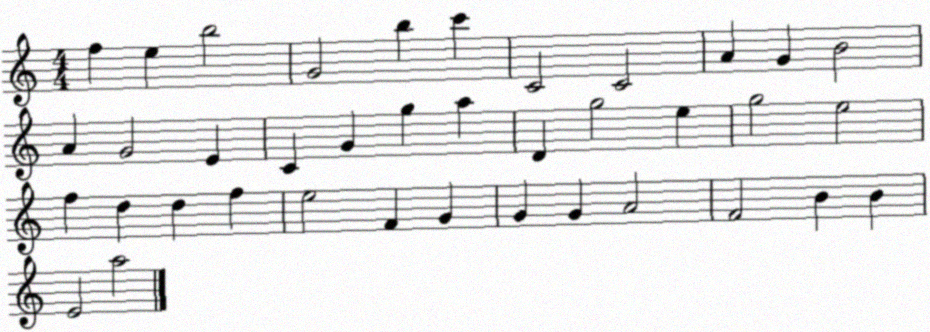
X:1
T:
M:4/4
L:1/8
K:C
f2 e2 b4 | G4 b2 c'2 | C4 C4 | A2 G2 B4 |
A2 G4 E2 | C2 G2 g2 a2 | D2 g4 e2 | g4 e4 |
f2 d2 d2 f2 | e4 F2 G2 | G2 G2 A4 | F4 B2 B2 |
E4 a4 |]